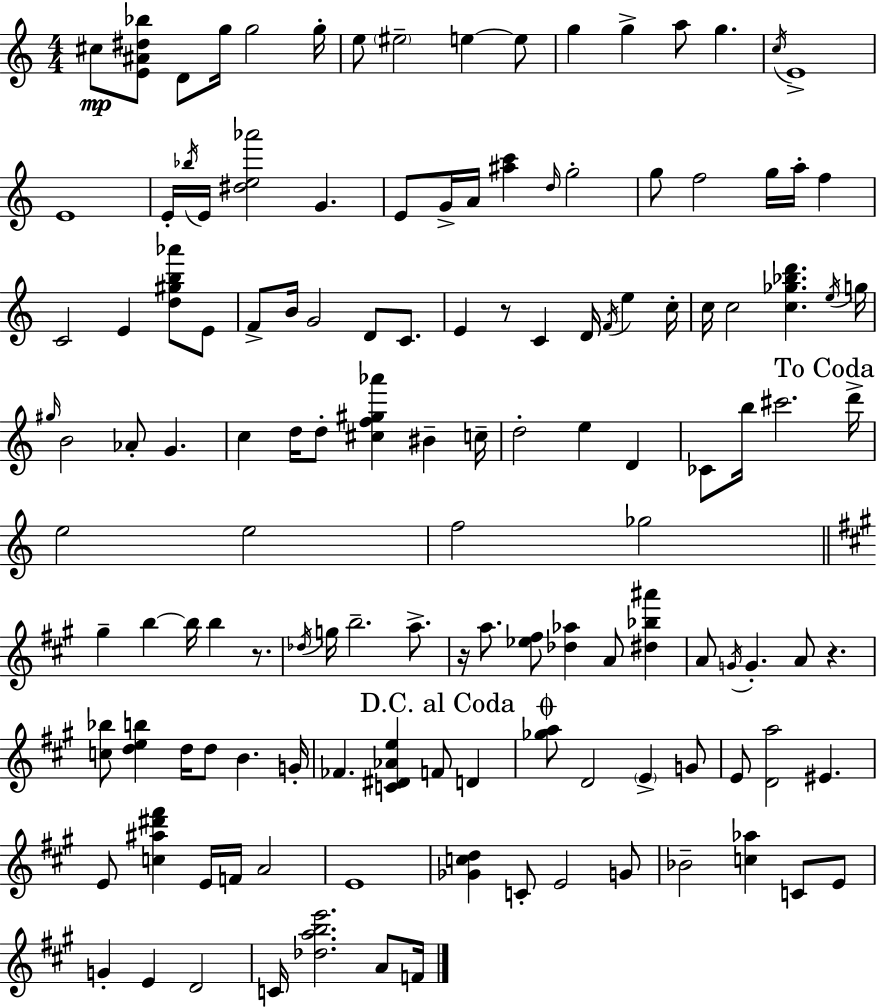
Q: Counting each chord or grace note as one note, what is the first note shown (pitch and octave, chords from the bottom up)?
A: C#5